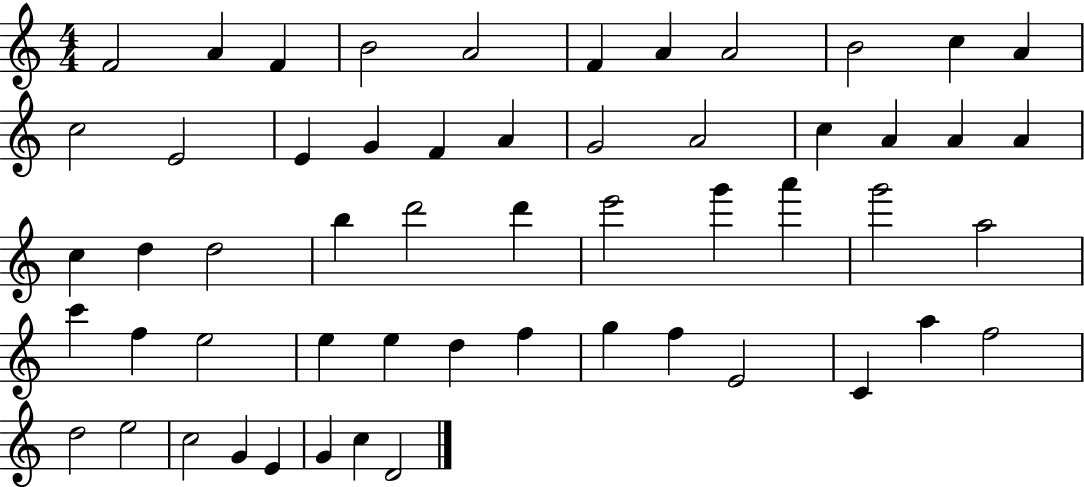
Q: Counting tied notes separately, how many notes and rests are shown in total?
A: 55